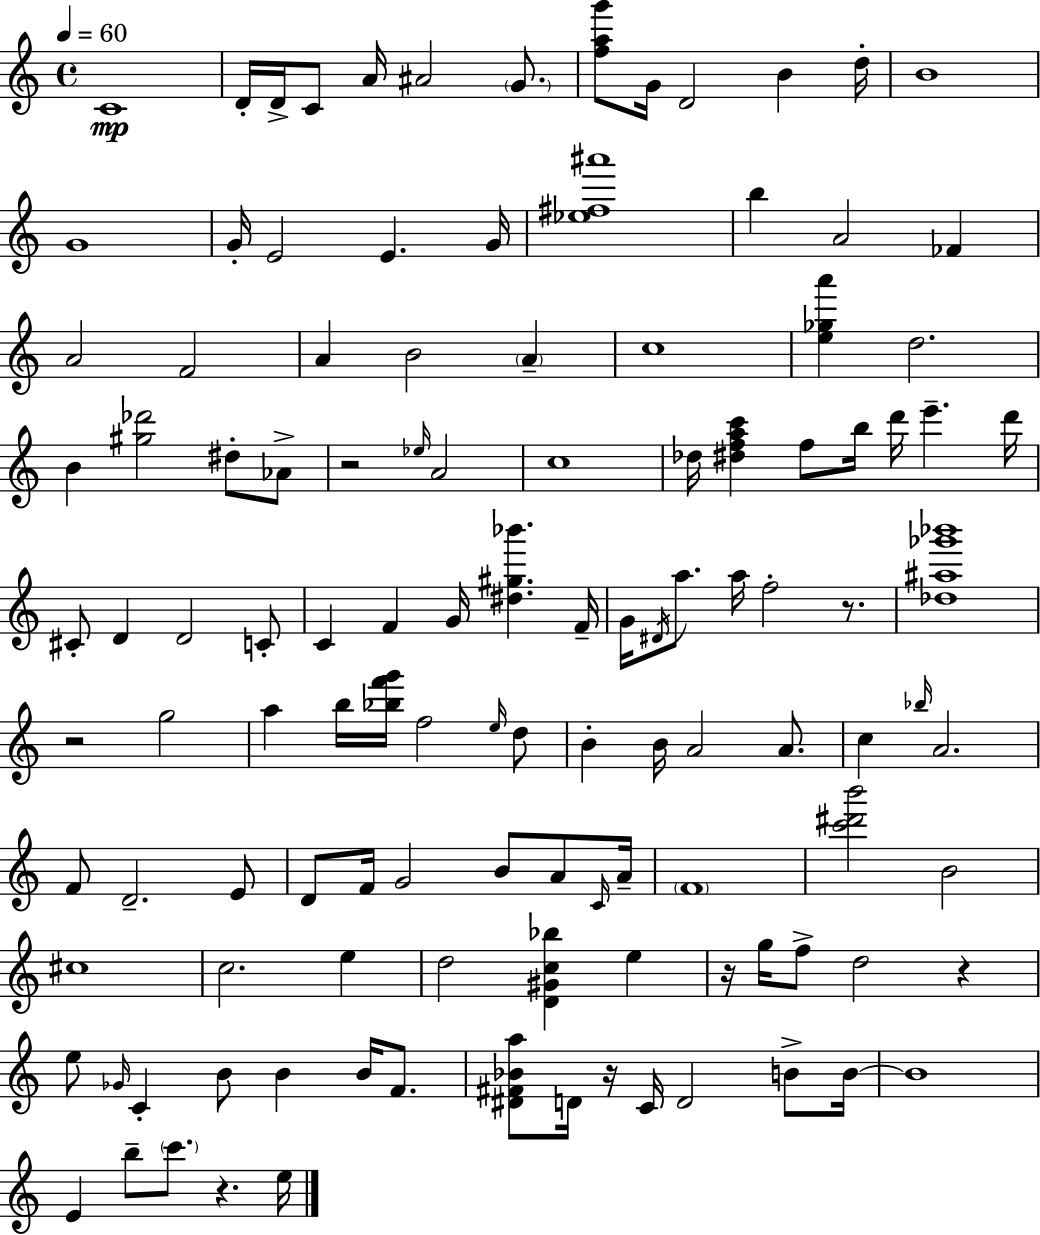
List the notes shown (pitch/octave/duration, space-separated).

C4/w D4/s D4/s C4/e A4/s A#4/h G4/e. [F5,A5,G6]/e G4/s D4/h B4/q D5/s B4/w G4/w G4/s E4/h E4/q. G4/s [Eb5,F#5,A#6]/w B5/q A4/h Fb4/q A4/h F4/h A4/q B4/h A4/q C5/w [E5,Gb5,A6]/q D5/h. B4/q [G#5,Db6]/h D#5/e Ab4/e R/h {Eb5/s} A4/h C5/w Db5/s [D#5,F5,A5,C6]/q F5/e B5/s D6/s E6/q. D6/s C#4/e D4/q D4/h C4/e C4/q F4/q G4/s [D#5,G#5,Bb6]/q. F4/s G4/s {D#4/s} A5/e. A5/s F5/h R/e. [Db5,A#5,Gb6,Bb6]/w R/h G5/h A5/q B5/s [Bb5,F6,G6]/s F5/h {E5/s} D5/e B4/q B4/s A4/h A4/e. C5/q {Bb5/s} A4/h. F4/e D4/h. E4/e D4/e F4/s G4/h B4/e A4/e {C4/s} A4/s F4/w [C6,D#6,B6]/h B4/h C#5/w C5/h. E5/q D5/h [D4,G#4,C5,Bb5]/q E5/q R/s G5/s F5/e D5/h R/q E5/e {Gb4/s} C4/q B4/e B4/q B4/s F4/e. [D#4,F#4,Bb4,A5]/e D4/s R/s C4/s D4/h B4/e B4/s B4/w E4/q B5/e C6/e. R/q. E5/s